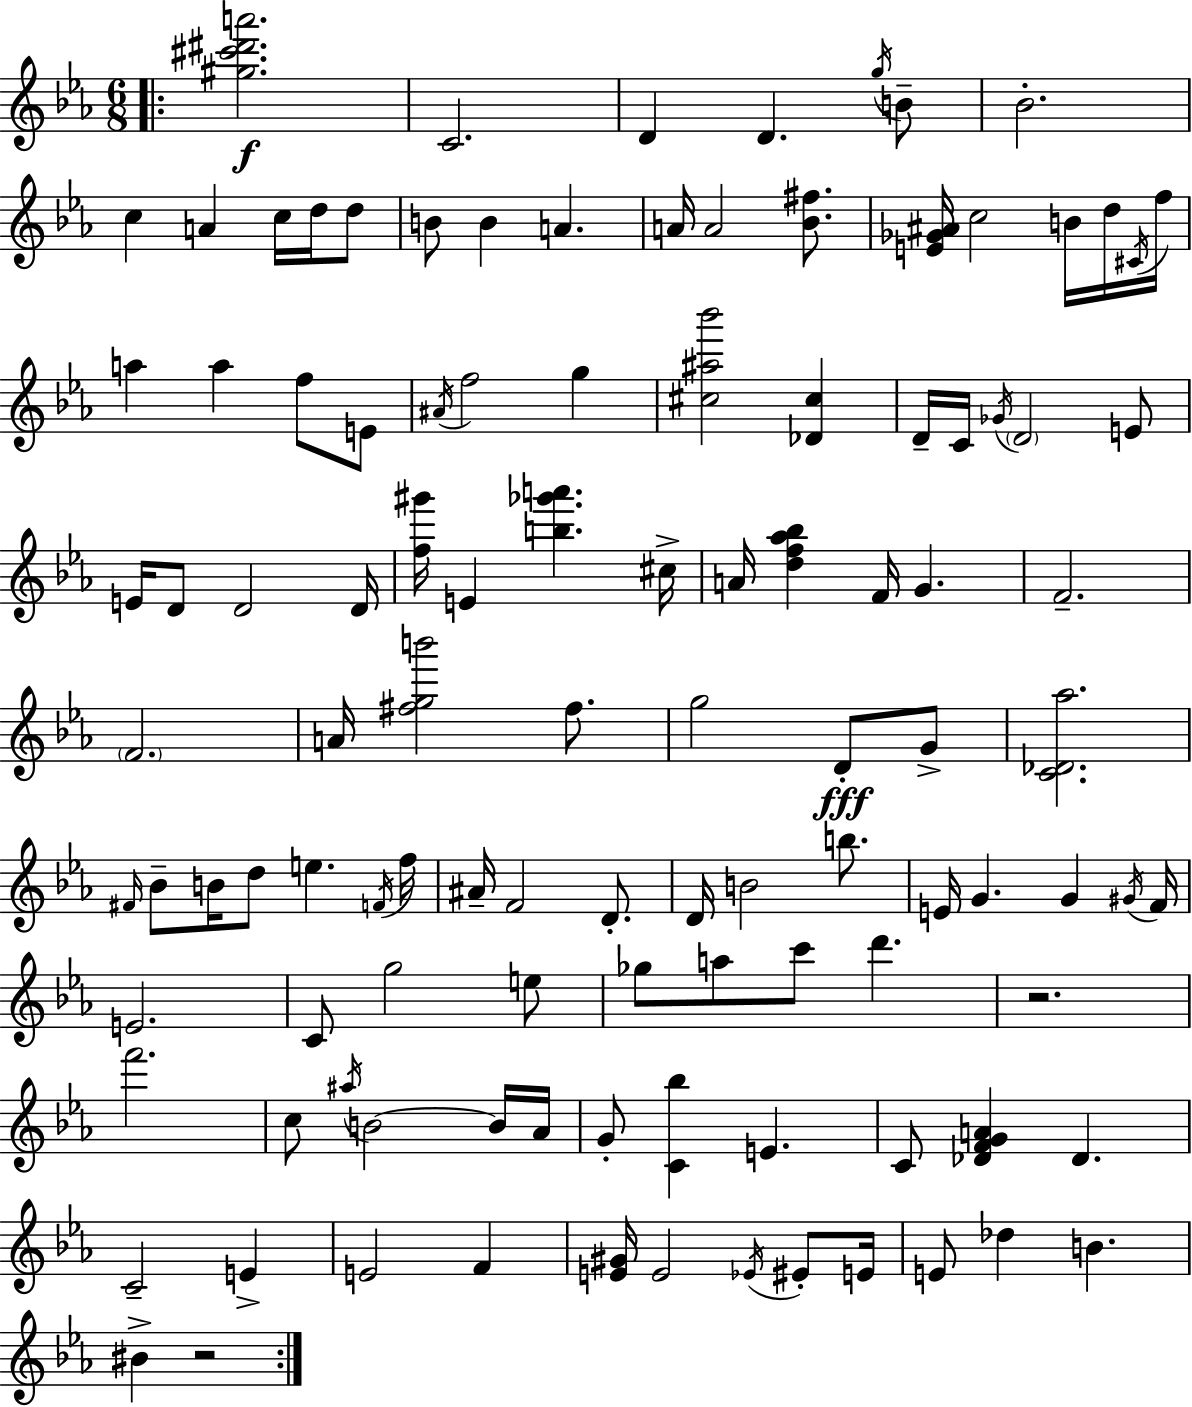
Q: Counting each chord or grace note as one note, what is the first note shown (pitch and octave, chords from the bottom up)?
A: [G#5,C#6,D#6,A6]